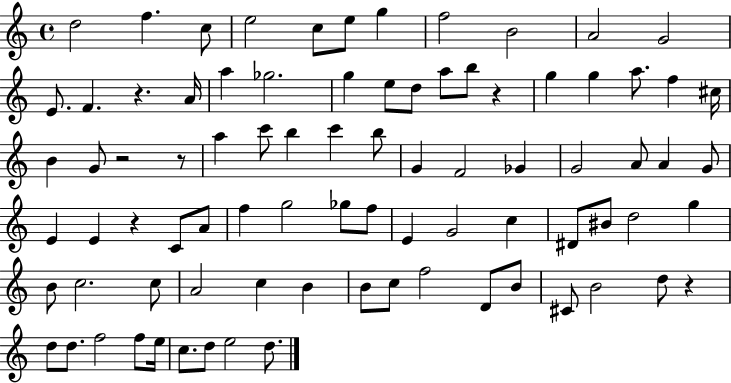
D5/h F5/q. C5/e E5/h C5/e E5/e G5/q F5/h B4/h A4/h G4/h E4/e. F4/q. R/q. A4/s A5/q Gb5/h. G5/q E5/e D5/e A5/e B5/e R/q G5/q G5/q A5/e. F5/q C#5/s B4/q G4/e R/h R/e A5/q C6/e B5/q C6/q B5/e G4/q F4/h Gb4/q G4/h A4/e A4/q G4/e E4/q E4/q R/q C4/e A4/e F5/q G5/h Gb5/e F5/e E4/q G4/h C5/q D#4/e B#4/e D5/h G5/q B4/e C5/h. C5/e A4/h C5/q B4/q B4/e C5/e F5/h D4/e B4/e C#4/e B4/h D5/e R/q D5/e D5/e. F5/h F5/e E5/s C5/e. D5/e E5/h D5/e.